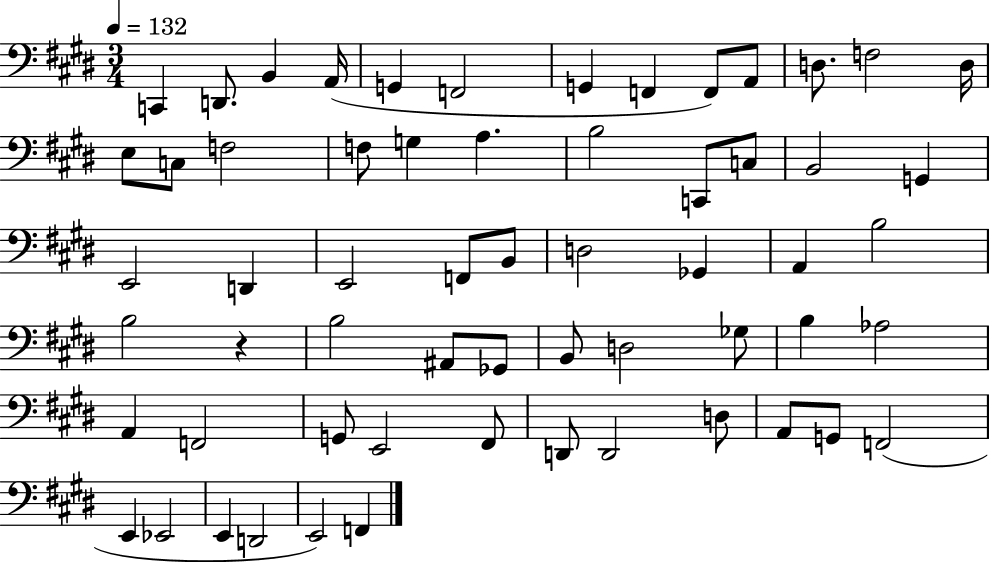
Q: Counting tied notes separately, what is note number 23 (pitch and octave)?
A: B2